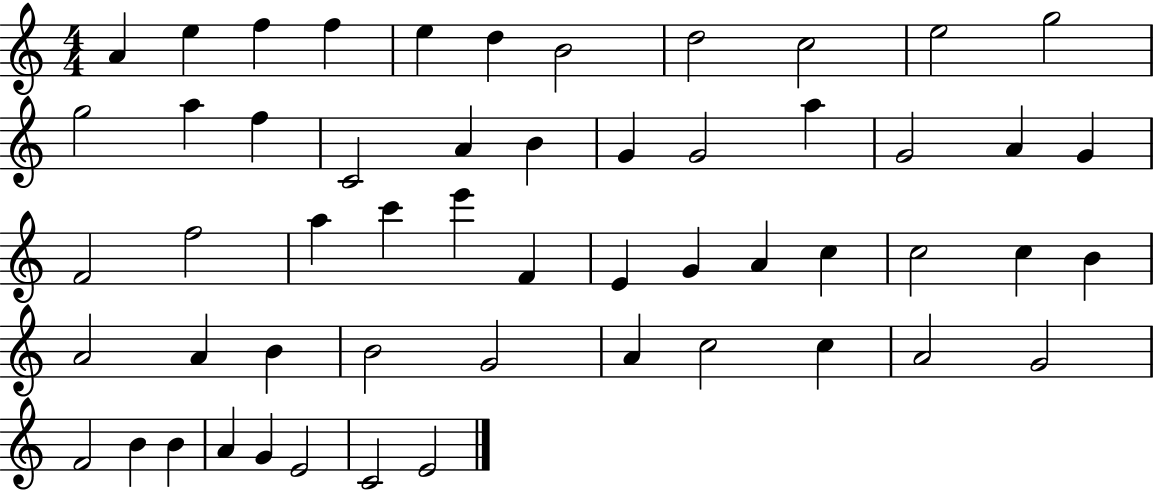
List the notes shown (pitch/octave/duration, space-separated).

A4/q E5/q F5/q F5/q E5/q D5/q B4/h D5/h C5/h E5/h G5/h G5/h A5/q F5/q C4/h A4/q B4/q G4/q G4/h A5/q G4/h A4/q G4/q F4/h F5/h A5/q C6/q E6/q F4/q E4/q G4/q A4/q C5/q C5/h C5/q B4/q A4/h A4/q B4/q B4/h G4/h A4/q C5/h C5/q A4/h G4/h F4/h B4/q B4/q A4/q G4/q E4/h C4/h E4/h